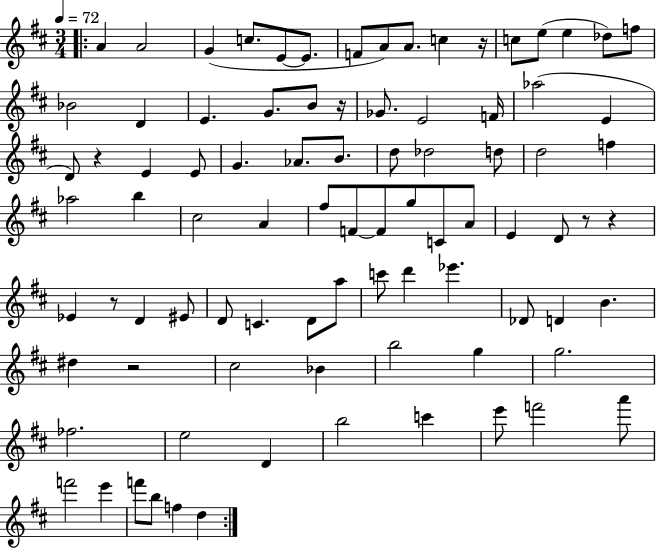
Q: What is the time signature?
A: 3/4